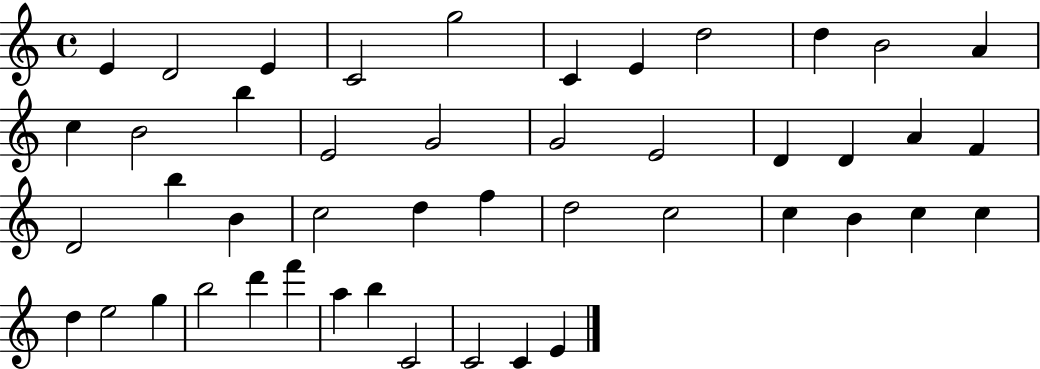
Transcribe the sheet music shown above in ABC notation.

X:1
T:
M:C
L:1/8
K:C
E2 D4 E2 | C4 g4 | C2 E2 d4 | d2 B4 A2 |
c2 B4 b2 | E4 G4 | G4 E4 | D2 D2 A2 F2 |
D4 b2 B2 | c4 d2 f2 | d4 c4 | c2 B2 c2 c2 |
d2 e4 g2 | b4 d'2 f'2 | a2 b2 C4 | C4 C2 E2 |]